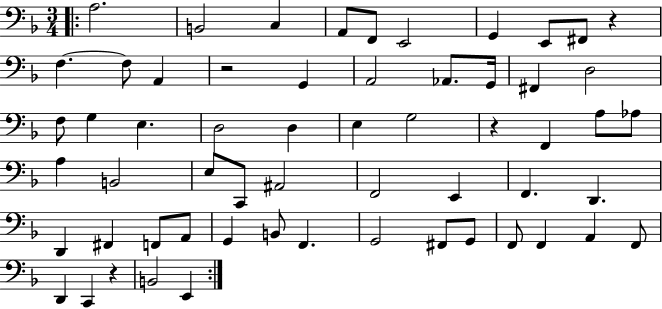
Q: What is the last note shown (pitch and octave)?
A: E2